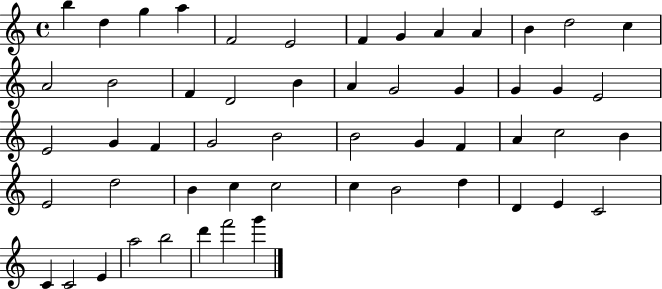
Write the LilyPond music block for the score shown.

{
  \clef treble
  \time 4/4
  \defaultTimeSignature
  \key c \major
  b''4 d''4 g''4 a''4 | f'2 e'2 | f'4 g'4 a'4 a'4 | b'4 d''2 c''4 | \break a'2 b'2 | f'4 d'2 b'4 | a'4 g'2 g'4 | g'4 g'4 e'2 | \break e'2 g'4 f'4 | g'2 b'2 | b'2 g'4 f'4 | a'4 c''2 b'4 | \break e'2 d''2 | b'4 c''4 c''2 | c''4 b'2 d''4 | d'4 e'4 c'2 | \break c'4 c'2 e'4 | a''2 b''2 | d'''4 f'''2 g'''4 | \bar "|."
}